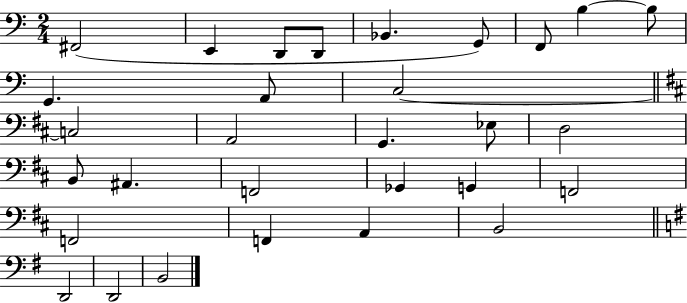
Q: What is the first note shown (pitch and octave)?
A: F#2